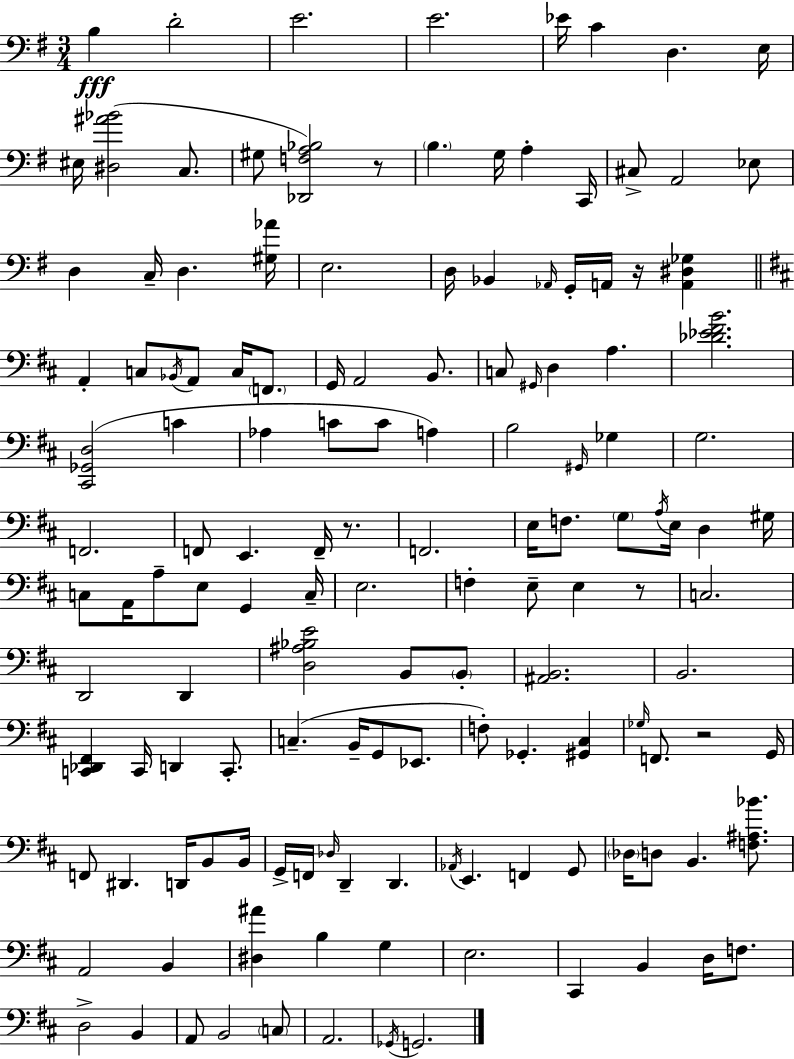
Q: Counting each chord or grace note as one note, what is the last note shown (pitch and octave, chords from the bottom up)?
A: G2